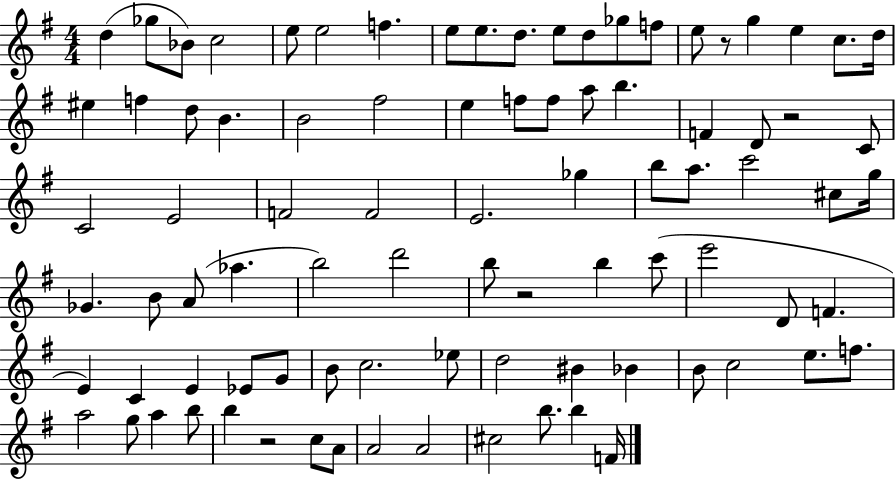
X:1
T:
M:4/4
L:1/8
K:G
(d2 _g _B) c4 | e e4 =f3 | e e3/2 d3/2 e d _g =f | e z g2 e2 c3/2 d/2 |
^e2 =f2 d B3 | B4 f4 | e2 =f =f a b3 | =F2 D z4 C |
C4 E4 | =F4 =F4 | E6 _g2 | b a3/2 c'4 ^c g/2 |
_G3 B (A _a3 | b4) d'4 | b z4 b2 (c' | e'4 D =F3 |
E2) C2 E2 _E G | B c6 _e | d4 ^B2 _B2 | B c4 e3/2 =f3/2 |
a4 g a2 b | b2 z4 c A | A4 A4 | ^c4 b3/2 b2 =F/2 |]